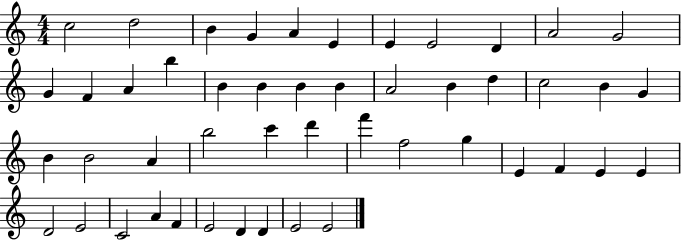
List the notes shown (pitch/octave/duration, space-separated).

C5/h D5/h B4/q G4/q A4/q E4/q E4/q E4/h D4/q A4/h G4/h G4/q F4/q A4/q B5/q B4/q B4/q B4/q B4/q A4/h B4/q D5/q C5/h B4/q G4/q B4/q B4/h A4/q B5/h C6/q D6/q F6/q F5/h G5/q E4/q F4/q E4/q E4/q D4/h E4/h C4/h A4/q F4/q E4/h D4/q D4/q E4/h E4/h